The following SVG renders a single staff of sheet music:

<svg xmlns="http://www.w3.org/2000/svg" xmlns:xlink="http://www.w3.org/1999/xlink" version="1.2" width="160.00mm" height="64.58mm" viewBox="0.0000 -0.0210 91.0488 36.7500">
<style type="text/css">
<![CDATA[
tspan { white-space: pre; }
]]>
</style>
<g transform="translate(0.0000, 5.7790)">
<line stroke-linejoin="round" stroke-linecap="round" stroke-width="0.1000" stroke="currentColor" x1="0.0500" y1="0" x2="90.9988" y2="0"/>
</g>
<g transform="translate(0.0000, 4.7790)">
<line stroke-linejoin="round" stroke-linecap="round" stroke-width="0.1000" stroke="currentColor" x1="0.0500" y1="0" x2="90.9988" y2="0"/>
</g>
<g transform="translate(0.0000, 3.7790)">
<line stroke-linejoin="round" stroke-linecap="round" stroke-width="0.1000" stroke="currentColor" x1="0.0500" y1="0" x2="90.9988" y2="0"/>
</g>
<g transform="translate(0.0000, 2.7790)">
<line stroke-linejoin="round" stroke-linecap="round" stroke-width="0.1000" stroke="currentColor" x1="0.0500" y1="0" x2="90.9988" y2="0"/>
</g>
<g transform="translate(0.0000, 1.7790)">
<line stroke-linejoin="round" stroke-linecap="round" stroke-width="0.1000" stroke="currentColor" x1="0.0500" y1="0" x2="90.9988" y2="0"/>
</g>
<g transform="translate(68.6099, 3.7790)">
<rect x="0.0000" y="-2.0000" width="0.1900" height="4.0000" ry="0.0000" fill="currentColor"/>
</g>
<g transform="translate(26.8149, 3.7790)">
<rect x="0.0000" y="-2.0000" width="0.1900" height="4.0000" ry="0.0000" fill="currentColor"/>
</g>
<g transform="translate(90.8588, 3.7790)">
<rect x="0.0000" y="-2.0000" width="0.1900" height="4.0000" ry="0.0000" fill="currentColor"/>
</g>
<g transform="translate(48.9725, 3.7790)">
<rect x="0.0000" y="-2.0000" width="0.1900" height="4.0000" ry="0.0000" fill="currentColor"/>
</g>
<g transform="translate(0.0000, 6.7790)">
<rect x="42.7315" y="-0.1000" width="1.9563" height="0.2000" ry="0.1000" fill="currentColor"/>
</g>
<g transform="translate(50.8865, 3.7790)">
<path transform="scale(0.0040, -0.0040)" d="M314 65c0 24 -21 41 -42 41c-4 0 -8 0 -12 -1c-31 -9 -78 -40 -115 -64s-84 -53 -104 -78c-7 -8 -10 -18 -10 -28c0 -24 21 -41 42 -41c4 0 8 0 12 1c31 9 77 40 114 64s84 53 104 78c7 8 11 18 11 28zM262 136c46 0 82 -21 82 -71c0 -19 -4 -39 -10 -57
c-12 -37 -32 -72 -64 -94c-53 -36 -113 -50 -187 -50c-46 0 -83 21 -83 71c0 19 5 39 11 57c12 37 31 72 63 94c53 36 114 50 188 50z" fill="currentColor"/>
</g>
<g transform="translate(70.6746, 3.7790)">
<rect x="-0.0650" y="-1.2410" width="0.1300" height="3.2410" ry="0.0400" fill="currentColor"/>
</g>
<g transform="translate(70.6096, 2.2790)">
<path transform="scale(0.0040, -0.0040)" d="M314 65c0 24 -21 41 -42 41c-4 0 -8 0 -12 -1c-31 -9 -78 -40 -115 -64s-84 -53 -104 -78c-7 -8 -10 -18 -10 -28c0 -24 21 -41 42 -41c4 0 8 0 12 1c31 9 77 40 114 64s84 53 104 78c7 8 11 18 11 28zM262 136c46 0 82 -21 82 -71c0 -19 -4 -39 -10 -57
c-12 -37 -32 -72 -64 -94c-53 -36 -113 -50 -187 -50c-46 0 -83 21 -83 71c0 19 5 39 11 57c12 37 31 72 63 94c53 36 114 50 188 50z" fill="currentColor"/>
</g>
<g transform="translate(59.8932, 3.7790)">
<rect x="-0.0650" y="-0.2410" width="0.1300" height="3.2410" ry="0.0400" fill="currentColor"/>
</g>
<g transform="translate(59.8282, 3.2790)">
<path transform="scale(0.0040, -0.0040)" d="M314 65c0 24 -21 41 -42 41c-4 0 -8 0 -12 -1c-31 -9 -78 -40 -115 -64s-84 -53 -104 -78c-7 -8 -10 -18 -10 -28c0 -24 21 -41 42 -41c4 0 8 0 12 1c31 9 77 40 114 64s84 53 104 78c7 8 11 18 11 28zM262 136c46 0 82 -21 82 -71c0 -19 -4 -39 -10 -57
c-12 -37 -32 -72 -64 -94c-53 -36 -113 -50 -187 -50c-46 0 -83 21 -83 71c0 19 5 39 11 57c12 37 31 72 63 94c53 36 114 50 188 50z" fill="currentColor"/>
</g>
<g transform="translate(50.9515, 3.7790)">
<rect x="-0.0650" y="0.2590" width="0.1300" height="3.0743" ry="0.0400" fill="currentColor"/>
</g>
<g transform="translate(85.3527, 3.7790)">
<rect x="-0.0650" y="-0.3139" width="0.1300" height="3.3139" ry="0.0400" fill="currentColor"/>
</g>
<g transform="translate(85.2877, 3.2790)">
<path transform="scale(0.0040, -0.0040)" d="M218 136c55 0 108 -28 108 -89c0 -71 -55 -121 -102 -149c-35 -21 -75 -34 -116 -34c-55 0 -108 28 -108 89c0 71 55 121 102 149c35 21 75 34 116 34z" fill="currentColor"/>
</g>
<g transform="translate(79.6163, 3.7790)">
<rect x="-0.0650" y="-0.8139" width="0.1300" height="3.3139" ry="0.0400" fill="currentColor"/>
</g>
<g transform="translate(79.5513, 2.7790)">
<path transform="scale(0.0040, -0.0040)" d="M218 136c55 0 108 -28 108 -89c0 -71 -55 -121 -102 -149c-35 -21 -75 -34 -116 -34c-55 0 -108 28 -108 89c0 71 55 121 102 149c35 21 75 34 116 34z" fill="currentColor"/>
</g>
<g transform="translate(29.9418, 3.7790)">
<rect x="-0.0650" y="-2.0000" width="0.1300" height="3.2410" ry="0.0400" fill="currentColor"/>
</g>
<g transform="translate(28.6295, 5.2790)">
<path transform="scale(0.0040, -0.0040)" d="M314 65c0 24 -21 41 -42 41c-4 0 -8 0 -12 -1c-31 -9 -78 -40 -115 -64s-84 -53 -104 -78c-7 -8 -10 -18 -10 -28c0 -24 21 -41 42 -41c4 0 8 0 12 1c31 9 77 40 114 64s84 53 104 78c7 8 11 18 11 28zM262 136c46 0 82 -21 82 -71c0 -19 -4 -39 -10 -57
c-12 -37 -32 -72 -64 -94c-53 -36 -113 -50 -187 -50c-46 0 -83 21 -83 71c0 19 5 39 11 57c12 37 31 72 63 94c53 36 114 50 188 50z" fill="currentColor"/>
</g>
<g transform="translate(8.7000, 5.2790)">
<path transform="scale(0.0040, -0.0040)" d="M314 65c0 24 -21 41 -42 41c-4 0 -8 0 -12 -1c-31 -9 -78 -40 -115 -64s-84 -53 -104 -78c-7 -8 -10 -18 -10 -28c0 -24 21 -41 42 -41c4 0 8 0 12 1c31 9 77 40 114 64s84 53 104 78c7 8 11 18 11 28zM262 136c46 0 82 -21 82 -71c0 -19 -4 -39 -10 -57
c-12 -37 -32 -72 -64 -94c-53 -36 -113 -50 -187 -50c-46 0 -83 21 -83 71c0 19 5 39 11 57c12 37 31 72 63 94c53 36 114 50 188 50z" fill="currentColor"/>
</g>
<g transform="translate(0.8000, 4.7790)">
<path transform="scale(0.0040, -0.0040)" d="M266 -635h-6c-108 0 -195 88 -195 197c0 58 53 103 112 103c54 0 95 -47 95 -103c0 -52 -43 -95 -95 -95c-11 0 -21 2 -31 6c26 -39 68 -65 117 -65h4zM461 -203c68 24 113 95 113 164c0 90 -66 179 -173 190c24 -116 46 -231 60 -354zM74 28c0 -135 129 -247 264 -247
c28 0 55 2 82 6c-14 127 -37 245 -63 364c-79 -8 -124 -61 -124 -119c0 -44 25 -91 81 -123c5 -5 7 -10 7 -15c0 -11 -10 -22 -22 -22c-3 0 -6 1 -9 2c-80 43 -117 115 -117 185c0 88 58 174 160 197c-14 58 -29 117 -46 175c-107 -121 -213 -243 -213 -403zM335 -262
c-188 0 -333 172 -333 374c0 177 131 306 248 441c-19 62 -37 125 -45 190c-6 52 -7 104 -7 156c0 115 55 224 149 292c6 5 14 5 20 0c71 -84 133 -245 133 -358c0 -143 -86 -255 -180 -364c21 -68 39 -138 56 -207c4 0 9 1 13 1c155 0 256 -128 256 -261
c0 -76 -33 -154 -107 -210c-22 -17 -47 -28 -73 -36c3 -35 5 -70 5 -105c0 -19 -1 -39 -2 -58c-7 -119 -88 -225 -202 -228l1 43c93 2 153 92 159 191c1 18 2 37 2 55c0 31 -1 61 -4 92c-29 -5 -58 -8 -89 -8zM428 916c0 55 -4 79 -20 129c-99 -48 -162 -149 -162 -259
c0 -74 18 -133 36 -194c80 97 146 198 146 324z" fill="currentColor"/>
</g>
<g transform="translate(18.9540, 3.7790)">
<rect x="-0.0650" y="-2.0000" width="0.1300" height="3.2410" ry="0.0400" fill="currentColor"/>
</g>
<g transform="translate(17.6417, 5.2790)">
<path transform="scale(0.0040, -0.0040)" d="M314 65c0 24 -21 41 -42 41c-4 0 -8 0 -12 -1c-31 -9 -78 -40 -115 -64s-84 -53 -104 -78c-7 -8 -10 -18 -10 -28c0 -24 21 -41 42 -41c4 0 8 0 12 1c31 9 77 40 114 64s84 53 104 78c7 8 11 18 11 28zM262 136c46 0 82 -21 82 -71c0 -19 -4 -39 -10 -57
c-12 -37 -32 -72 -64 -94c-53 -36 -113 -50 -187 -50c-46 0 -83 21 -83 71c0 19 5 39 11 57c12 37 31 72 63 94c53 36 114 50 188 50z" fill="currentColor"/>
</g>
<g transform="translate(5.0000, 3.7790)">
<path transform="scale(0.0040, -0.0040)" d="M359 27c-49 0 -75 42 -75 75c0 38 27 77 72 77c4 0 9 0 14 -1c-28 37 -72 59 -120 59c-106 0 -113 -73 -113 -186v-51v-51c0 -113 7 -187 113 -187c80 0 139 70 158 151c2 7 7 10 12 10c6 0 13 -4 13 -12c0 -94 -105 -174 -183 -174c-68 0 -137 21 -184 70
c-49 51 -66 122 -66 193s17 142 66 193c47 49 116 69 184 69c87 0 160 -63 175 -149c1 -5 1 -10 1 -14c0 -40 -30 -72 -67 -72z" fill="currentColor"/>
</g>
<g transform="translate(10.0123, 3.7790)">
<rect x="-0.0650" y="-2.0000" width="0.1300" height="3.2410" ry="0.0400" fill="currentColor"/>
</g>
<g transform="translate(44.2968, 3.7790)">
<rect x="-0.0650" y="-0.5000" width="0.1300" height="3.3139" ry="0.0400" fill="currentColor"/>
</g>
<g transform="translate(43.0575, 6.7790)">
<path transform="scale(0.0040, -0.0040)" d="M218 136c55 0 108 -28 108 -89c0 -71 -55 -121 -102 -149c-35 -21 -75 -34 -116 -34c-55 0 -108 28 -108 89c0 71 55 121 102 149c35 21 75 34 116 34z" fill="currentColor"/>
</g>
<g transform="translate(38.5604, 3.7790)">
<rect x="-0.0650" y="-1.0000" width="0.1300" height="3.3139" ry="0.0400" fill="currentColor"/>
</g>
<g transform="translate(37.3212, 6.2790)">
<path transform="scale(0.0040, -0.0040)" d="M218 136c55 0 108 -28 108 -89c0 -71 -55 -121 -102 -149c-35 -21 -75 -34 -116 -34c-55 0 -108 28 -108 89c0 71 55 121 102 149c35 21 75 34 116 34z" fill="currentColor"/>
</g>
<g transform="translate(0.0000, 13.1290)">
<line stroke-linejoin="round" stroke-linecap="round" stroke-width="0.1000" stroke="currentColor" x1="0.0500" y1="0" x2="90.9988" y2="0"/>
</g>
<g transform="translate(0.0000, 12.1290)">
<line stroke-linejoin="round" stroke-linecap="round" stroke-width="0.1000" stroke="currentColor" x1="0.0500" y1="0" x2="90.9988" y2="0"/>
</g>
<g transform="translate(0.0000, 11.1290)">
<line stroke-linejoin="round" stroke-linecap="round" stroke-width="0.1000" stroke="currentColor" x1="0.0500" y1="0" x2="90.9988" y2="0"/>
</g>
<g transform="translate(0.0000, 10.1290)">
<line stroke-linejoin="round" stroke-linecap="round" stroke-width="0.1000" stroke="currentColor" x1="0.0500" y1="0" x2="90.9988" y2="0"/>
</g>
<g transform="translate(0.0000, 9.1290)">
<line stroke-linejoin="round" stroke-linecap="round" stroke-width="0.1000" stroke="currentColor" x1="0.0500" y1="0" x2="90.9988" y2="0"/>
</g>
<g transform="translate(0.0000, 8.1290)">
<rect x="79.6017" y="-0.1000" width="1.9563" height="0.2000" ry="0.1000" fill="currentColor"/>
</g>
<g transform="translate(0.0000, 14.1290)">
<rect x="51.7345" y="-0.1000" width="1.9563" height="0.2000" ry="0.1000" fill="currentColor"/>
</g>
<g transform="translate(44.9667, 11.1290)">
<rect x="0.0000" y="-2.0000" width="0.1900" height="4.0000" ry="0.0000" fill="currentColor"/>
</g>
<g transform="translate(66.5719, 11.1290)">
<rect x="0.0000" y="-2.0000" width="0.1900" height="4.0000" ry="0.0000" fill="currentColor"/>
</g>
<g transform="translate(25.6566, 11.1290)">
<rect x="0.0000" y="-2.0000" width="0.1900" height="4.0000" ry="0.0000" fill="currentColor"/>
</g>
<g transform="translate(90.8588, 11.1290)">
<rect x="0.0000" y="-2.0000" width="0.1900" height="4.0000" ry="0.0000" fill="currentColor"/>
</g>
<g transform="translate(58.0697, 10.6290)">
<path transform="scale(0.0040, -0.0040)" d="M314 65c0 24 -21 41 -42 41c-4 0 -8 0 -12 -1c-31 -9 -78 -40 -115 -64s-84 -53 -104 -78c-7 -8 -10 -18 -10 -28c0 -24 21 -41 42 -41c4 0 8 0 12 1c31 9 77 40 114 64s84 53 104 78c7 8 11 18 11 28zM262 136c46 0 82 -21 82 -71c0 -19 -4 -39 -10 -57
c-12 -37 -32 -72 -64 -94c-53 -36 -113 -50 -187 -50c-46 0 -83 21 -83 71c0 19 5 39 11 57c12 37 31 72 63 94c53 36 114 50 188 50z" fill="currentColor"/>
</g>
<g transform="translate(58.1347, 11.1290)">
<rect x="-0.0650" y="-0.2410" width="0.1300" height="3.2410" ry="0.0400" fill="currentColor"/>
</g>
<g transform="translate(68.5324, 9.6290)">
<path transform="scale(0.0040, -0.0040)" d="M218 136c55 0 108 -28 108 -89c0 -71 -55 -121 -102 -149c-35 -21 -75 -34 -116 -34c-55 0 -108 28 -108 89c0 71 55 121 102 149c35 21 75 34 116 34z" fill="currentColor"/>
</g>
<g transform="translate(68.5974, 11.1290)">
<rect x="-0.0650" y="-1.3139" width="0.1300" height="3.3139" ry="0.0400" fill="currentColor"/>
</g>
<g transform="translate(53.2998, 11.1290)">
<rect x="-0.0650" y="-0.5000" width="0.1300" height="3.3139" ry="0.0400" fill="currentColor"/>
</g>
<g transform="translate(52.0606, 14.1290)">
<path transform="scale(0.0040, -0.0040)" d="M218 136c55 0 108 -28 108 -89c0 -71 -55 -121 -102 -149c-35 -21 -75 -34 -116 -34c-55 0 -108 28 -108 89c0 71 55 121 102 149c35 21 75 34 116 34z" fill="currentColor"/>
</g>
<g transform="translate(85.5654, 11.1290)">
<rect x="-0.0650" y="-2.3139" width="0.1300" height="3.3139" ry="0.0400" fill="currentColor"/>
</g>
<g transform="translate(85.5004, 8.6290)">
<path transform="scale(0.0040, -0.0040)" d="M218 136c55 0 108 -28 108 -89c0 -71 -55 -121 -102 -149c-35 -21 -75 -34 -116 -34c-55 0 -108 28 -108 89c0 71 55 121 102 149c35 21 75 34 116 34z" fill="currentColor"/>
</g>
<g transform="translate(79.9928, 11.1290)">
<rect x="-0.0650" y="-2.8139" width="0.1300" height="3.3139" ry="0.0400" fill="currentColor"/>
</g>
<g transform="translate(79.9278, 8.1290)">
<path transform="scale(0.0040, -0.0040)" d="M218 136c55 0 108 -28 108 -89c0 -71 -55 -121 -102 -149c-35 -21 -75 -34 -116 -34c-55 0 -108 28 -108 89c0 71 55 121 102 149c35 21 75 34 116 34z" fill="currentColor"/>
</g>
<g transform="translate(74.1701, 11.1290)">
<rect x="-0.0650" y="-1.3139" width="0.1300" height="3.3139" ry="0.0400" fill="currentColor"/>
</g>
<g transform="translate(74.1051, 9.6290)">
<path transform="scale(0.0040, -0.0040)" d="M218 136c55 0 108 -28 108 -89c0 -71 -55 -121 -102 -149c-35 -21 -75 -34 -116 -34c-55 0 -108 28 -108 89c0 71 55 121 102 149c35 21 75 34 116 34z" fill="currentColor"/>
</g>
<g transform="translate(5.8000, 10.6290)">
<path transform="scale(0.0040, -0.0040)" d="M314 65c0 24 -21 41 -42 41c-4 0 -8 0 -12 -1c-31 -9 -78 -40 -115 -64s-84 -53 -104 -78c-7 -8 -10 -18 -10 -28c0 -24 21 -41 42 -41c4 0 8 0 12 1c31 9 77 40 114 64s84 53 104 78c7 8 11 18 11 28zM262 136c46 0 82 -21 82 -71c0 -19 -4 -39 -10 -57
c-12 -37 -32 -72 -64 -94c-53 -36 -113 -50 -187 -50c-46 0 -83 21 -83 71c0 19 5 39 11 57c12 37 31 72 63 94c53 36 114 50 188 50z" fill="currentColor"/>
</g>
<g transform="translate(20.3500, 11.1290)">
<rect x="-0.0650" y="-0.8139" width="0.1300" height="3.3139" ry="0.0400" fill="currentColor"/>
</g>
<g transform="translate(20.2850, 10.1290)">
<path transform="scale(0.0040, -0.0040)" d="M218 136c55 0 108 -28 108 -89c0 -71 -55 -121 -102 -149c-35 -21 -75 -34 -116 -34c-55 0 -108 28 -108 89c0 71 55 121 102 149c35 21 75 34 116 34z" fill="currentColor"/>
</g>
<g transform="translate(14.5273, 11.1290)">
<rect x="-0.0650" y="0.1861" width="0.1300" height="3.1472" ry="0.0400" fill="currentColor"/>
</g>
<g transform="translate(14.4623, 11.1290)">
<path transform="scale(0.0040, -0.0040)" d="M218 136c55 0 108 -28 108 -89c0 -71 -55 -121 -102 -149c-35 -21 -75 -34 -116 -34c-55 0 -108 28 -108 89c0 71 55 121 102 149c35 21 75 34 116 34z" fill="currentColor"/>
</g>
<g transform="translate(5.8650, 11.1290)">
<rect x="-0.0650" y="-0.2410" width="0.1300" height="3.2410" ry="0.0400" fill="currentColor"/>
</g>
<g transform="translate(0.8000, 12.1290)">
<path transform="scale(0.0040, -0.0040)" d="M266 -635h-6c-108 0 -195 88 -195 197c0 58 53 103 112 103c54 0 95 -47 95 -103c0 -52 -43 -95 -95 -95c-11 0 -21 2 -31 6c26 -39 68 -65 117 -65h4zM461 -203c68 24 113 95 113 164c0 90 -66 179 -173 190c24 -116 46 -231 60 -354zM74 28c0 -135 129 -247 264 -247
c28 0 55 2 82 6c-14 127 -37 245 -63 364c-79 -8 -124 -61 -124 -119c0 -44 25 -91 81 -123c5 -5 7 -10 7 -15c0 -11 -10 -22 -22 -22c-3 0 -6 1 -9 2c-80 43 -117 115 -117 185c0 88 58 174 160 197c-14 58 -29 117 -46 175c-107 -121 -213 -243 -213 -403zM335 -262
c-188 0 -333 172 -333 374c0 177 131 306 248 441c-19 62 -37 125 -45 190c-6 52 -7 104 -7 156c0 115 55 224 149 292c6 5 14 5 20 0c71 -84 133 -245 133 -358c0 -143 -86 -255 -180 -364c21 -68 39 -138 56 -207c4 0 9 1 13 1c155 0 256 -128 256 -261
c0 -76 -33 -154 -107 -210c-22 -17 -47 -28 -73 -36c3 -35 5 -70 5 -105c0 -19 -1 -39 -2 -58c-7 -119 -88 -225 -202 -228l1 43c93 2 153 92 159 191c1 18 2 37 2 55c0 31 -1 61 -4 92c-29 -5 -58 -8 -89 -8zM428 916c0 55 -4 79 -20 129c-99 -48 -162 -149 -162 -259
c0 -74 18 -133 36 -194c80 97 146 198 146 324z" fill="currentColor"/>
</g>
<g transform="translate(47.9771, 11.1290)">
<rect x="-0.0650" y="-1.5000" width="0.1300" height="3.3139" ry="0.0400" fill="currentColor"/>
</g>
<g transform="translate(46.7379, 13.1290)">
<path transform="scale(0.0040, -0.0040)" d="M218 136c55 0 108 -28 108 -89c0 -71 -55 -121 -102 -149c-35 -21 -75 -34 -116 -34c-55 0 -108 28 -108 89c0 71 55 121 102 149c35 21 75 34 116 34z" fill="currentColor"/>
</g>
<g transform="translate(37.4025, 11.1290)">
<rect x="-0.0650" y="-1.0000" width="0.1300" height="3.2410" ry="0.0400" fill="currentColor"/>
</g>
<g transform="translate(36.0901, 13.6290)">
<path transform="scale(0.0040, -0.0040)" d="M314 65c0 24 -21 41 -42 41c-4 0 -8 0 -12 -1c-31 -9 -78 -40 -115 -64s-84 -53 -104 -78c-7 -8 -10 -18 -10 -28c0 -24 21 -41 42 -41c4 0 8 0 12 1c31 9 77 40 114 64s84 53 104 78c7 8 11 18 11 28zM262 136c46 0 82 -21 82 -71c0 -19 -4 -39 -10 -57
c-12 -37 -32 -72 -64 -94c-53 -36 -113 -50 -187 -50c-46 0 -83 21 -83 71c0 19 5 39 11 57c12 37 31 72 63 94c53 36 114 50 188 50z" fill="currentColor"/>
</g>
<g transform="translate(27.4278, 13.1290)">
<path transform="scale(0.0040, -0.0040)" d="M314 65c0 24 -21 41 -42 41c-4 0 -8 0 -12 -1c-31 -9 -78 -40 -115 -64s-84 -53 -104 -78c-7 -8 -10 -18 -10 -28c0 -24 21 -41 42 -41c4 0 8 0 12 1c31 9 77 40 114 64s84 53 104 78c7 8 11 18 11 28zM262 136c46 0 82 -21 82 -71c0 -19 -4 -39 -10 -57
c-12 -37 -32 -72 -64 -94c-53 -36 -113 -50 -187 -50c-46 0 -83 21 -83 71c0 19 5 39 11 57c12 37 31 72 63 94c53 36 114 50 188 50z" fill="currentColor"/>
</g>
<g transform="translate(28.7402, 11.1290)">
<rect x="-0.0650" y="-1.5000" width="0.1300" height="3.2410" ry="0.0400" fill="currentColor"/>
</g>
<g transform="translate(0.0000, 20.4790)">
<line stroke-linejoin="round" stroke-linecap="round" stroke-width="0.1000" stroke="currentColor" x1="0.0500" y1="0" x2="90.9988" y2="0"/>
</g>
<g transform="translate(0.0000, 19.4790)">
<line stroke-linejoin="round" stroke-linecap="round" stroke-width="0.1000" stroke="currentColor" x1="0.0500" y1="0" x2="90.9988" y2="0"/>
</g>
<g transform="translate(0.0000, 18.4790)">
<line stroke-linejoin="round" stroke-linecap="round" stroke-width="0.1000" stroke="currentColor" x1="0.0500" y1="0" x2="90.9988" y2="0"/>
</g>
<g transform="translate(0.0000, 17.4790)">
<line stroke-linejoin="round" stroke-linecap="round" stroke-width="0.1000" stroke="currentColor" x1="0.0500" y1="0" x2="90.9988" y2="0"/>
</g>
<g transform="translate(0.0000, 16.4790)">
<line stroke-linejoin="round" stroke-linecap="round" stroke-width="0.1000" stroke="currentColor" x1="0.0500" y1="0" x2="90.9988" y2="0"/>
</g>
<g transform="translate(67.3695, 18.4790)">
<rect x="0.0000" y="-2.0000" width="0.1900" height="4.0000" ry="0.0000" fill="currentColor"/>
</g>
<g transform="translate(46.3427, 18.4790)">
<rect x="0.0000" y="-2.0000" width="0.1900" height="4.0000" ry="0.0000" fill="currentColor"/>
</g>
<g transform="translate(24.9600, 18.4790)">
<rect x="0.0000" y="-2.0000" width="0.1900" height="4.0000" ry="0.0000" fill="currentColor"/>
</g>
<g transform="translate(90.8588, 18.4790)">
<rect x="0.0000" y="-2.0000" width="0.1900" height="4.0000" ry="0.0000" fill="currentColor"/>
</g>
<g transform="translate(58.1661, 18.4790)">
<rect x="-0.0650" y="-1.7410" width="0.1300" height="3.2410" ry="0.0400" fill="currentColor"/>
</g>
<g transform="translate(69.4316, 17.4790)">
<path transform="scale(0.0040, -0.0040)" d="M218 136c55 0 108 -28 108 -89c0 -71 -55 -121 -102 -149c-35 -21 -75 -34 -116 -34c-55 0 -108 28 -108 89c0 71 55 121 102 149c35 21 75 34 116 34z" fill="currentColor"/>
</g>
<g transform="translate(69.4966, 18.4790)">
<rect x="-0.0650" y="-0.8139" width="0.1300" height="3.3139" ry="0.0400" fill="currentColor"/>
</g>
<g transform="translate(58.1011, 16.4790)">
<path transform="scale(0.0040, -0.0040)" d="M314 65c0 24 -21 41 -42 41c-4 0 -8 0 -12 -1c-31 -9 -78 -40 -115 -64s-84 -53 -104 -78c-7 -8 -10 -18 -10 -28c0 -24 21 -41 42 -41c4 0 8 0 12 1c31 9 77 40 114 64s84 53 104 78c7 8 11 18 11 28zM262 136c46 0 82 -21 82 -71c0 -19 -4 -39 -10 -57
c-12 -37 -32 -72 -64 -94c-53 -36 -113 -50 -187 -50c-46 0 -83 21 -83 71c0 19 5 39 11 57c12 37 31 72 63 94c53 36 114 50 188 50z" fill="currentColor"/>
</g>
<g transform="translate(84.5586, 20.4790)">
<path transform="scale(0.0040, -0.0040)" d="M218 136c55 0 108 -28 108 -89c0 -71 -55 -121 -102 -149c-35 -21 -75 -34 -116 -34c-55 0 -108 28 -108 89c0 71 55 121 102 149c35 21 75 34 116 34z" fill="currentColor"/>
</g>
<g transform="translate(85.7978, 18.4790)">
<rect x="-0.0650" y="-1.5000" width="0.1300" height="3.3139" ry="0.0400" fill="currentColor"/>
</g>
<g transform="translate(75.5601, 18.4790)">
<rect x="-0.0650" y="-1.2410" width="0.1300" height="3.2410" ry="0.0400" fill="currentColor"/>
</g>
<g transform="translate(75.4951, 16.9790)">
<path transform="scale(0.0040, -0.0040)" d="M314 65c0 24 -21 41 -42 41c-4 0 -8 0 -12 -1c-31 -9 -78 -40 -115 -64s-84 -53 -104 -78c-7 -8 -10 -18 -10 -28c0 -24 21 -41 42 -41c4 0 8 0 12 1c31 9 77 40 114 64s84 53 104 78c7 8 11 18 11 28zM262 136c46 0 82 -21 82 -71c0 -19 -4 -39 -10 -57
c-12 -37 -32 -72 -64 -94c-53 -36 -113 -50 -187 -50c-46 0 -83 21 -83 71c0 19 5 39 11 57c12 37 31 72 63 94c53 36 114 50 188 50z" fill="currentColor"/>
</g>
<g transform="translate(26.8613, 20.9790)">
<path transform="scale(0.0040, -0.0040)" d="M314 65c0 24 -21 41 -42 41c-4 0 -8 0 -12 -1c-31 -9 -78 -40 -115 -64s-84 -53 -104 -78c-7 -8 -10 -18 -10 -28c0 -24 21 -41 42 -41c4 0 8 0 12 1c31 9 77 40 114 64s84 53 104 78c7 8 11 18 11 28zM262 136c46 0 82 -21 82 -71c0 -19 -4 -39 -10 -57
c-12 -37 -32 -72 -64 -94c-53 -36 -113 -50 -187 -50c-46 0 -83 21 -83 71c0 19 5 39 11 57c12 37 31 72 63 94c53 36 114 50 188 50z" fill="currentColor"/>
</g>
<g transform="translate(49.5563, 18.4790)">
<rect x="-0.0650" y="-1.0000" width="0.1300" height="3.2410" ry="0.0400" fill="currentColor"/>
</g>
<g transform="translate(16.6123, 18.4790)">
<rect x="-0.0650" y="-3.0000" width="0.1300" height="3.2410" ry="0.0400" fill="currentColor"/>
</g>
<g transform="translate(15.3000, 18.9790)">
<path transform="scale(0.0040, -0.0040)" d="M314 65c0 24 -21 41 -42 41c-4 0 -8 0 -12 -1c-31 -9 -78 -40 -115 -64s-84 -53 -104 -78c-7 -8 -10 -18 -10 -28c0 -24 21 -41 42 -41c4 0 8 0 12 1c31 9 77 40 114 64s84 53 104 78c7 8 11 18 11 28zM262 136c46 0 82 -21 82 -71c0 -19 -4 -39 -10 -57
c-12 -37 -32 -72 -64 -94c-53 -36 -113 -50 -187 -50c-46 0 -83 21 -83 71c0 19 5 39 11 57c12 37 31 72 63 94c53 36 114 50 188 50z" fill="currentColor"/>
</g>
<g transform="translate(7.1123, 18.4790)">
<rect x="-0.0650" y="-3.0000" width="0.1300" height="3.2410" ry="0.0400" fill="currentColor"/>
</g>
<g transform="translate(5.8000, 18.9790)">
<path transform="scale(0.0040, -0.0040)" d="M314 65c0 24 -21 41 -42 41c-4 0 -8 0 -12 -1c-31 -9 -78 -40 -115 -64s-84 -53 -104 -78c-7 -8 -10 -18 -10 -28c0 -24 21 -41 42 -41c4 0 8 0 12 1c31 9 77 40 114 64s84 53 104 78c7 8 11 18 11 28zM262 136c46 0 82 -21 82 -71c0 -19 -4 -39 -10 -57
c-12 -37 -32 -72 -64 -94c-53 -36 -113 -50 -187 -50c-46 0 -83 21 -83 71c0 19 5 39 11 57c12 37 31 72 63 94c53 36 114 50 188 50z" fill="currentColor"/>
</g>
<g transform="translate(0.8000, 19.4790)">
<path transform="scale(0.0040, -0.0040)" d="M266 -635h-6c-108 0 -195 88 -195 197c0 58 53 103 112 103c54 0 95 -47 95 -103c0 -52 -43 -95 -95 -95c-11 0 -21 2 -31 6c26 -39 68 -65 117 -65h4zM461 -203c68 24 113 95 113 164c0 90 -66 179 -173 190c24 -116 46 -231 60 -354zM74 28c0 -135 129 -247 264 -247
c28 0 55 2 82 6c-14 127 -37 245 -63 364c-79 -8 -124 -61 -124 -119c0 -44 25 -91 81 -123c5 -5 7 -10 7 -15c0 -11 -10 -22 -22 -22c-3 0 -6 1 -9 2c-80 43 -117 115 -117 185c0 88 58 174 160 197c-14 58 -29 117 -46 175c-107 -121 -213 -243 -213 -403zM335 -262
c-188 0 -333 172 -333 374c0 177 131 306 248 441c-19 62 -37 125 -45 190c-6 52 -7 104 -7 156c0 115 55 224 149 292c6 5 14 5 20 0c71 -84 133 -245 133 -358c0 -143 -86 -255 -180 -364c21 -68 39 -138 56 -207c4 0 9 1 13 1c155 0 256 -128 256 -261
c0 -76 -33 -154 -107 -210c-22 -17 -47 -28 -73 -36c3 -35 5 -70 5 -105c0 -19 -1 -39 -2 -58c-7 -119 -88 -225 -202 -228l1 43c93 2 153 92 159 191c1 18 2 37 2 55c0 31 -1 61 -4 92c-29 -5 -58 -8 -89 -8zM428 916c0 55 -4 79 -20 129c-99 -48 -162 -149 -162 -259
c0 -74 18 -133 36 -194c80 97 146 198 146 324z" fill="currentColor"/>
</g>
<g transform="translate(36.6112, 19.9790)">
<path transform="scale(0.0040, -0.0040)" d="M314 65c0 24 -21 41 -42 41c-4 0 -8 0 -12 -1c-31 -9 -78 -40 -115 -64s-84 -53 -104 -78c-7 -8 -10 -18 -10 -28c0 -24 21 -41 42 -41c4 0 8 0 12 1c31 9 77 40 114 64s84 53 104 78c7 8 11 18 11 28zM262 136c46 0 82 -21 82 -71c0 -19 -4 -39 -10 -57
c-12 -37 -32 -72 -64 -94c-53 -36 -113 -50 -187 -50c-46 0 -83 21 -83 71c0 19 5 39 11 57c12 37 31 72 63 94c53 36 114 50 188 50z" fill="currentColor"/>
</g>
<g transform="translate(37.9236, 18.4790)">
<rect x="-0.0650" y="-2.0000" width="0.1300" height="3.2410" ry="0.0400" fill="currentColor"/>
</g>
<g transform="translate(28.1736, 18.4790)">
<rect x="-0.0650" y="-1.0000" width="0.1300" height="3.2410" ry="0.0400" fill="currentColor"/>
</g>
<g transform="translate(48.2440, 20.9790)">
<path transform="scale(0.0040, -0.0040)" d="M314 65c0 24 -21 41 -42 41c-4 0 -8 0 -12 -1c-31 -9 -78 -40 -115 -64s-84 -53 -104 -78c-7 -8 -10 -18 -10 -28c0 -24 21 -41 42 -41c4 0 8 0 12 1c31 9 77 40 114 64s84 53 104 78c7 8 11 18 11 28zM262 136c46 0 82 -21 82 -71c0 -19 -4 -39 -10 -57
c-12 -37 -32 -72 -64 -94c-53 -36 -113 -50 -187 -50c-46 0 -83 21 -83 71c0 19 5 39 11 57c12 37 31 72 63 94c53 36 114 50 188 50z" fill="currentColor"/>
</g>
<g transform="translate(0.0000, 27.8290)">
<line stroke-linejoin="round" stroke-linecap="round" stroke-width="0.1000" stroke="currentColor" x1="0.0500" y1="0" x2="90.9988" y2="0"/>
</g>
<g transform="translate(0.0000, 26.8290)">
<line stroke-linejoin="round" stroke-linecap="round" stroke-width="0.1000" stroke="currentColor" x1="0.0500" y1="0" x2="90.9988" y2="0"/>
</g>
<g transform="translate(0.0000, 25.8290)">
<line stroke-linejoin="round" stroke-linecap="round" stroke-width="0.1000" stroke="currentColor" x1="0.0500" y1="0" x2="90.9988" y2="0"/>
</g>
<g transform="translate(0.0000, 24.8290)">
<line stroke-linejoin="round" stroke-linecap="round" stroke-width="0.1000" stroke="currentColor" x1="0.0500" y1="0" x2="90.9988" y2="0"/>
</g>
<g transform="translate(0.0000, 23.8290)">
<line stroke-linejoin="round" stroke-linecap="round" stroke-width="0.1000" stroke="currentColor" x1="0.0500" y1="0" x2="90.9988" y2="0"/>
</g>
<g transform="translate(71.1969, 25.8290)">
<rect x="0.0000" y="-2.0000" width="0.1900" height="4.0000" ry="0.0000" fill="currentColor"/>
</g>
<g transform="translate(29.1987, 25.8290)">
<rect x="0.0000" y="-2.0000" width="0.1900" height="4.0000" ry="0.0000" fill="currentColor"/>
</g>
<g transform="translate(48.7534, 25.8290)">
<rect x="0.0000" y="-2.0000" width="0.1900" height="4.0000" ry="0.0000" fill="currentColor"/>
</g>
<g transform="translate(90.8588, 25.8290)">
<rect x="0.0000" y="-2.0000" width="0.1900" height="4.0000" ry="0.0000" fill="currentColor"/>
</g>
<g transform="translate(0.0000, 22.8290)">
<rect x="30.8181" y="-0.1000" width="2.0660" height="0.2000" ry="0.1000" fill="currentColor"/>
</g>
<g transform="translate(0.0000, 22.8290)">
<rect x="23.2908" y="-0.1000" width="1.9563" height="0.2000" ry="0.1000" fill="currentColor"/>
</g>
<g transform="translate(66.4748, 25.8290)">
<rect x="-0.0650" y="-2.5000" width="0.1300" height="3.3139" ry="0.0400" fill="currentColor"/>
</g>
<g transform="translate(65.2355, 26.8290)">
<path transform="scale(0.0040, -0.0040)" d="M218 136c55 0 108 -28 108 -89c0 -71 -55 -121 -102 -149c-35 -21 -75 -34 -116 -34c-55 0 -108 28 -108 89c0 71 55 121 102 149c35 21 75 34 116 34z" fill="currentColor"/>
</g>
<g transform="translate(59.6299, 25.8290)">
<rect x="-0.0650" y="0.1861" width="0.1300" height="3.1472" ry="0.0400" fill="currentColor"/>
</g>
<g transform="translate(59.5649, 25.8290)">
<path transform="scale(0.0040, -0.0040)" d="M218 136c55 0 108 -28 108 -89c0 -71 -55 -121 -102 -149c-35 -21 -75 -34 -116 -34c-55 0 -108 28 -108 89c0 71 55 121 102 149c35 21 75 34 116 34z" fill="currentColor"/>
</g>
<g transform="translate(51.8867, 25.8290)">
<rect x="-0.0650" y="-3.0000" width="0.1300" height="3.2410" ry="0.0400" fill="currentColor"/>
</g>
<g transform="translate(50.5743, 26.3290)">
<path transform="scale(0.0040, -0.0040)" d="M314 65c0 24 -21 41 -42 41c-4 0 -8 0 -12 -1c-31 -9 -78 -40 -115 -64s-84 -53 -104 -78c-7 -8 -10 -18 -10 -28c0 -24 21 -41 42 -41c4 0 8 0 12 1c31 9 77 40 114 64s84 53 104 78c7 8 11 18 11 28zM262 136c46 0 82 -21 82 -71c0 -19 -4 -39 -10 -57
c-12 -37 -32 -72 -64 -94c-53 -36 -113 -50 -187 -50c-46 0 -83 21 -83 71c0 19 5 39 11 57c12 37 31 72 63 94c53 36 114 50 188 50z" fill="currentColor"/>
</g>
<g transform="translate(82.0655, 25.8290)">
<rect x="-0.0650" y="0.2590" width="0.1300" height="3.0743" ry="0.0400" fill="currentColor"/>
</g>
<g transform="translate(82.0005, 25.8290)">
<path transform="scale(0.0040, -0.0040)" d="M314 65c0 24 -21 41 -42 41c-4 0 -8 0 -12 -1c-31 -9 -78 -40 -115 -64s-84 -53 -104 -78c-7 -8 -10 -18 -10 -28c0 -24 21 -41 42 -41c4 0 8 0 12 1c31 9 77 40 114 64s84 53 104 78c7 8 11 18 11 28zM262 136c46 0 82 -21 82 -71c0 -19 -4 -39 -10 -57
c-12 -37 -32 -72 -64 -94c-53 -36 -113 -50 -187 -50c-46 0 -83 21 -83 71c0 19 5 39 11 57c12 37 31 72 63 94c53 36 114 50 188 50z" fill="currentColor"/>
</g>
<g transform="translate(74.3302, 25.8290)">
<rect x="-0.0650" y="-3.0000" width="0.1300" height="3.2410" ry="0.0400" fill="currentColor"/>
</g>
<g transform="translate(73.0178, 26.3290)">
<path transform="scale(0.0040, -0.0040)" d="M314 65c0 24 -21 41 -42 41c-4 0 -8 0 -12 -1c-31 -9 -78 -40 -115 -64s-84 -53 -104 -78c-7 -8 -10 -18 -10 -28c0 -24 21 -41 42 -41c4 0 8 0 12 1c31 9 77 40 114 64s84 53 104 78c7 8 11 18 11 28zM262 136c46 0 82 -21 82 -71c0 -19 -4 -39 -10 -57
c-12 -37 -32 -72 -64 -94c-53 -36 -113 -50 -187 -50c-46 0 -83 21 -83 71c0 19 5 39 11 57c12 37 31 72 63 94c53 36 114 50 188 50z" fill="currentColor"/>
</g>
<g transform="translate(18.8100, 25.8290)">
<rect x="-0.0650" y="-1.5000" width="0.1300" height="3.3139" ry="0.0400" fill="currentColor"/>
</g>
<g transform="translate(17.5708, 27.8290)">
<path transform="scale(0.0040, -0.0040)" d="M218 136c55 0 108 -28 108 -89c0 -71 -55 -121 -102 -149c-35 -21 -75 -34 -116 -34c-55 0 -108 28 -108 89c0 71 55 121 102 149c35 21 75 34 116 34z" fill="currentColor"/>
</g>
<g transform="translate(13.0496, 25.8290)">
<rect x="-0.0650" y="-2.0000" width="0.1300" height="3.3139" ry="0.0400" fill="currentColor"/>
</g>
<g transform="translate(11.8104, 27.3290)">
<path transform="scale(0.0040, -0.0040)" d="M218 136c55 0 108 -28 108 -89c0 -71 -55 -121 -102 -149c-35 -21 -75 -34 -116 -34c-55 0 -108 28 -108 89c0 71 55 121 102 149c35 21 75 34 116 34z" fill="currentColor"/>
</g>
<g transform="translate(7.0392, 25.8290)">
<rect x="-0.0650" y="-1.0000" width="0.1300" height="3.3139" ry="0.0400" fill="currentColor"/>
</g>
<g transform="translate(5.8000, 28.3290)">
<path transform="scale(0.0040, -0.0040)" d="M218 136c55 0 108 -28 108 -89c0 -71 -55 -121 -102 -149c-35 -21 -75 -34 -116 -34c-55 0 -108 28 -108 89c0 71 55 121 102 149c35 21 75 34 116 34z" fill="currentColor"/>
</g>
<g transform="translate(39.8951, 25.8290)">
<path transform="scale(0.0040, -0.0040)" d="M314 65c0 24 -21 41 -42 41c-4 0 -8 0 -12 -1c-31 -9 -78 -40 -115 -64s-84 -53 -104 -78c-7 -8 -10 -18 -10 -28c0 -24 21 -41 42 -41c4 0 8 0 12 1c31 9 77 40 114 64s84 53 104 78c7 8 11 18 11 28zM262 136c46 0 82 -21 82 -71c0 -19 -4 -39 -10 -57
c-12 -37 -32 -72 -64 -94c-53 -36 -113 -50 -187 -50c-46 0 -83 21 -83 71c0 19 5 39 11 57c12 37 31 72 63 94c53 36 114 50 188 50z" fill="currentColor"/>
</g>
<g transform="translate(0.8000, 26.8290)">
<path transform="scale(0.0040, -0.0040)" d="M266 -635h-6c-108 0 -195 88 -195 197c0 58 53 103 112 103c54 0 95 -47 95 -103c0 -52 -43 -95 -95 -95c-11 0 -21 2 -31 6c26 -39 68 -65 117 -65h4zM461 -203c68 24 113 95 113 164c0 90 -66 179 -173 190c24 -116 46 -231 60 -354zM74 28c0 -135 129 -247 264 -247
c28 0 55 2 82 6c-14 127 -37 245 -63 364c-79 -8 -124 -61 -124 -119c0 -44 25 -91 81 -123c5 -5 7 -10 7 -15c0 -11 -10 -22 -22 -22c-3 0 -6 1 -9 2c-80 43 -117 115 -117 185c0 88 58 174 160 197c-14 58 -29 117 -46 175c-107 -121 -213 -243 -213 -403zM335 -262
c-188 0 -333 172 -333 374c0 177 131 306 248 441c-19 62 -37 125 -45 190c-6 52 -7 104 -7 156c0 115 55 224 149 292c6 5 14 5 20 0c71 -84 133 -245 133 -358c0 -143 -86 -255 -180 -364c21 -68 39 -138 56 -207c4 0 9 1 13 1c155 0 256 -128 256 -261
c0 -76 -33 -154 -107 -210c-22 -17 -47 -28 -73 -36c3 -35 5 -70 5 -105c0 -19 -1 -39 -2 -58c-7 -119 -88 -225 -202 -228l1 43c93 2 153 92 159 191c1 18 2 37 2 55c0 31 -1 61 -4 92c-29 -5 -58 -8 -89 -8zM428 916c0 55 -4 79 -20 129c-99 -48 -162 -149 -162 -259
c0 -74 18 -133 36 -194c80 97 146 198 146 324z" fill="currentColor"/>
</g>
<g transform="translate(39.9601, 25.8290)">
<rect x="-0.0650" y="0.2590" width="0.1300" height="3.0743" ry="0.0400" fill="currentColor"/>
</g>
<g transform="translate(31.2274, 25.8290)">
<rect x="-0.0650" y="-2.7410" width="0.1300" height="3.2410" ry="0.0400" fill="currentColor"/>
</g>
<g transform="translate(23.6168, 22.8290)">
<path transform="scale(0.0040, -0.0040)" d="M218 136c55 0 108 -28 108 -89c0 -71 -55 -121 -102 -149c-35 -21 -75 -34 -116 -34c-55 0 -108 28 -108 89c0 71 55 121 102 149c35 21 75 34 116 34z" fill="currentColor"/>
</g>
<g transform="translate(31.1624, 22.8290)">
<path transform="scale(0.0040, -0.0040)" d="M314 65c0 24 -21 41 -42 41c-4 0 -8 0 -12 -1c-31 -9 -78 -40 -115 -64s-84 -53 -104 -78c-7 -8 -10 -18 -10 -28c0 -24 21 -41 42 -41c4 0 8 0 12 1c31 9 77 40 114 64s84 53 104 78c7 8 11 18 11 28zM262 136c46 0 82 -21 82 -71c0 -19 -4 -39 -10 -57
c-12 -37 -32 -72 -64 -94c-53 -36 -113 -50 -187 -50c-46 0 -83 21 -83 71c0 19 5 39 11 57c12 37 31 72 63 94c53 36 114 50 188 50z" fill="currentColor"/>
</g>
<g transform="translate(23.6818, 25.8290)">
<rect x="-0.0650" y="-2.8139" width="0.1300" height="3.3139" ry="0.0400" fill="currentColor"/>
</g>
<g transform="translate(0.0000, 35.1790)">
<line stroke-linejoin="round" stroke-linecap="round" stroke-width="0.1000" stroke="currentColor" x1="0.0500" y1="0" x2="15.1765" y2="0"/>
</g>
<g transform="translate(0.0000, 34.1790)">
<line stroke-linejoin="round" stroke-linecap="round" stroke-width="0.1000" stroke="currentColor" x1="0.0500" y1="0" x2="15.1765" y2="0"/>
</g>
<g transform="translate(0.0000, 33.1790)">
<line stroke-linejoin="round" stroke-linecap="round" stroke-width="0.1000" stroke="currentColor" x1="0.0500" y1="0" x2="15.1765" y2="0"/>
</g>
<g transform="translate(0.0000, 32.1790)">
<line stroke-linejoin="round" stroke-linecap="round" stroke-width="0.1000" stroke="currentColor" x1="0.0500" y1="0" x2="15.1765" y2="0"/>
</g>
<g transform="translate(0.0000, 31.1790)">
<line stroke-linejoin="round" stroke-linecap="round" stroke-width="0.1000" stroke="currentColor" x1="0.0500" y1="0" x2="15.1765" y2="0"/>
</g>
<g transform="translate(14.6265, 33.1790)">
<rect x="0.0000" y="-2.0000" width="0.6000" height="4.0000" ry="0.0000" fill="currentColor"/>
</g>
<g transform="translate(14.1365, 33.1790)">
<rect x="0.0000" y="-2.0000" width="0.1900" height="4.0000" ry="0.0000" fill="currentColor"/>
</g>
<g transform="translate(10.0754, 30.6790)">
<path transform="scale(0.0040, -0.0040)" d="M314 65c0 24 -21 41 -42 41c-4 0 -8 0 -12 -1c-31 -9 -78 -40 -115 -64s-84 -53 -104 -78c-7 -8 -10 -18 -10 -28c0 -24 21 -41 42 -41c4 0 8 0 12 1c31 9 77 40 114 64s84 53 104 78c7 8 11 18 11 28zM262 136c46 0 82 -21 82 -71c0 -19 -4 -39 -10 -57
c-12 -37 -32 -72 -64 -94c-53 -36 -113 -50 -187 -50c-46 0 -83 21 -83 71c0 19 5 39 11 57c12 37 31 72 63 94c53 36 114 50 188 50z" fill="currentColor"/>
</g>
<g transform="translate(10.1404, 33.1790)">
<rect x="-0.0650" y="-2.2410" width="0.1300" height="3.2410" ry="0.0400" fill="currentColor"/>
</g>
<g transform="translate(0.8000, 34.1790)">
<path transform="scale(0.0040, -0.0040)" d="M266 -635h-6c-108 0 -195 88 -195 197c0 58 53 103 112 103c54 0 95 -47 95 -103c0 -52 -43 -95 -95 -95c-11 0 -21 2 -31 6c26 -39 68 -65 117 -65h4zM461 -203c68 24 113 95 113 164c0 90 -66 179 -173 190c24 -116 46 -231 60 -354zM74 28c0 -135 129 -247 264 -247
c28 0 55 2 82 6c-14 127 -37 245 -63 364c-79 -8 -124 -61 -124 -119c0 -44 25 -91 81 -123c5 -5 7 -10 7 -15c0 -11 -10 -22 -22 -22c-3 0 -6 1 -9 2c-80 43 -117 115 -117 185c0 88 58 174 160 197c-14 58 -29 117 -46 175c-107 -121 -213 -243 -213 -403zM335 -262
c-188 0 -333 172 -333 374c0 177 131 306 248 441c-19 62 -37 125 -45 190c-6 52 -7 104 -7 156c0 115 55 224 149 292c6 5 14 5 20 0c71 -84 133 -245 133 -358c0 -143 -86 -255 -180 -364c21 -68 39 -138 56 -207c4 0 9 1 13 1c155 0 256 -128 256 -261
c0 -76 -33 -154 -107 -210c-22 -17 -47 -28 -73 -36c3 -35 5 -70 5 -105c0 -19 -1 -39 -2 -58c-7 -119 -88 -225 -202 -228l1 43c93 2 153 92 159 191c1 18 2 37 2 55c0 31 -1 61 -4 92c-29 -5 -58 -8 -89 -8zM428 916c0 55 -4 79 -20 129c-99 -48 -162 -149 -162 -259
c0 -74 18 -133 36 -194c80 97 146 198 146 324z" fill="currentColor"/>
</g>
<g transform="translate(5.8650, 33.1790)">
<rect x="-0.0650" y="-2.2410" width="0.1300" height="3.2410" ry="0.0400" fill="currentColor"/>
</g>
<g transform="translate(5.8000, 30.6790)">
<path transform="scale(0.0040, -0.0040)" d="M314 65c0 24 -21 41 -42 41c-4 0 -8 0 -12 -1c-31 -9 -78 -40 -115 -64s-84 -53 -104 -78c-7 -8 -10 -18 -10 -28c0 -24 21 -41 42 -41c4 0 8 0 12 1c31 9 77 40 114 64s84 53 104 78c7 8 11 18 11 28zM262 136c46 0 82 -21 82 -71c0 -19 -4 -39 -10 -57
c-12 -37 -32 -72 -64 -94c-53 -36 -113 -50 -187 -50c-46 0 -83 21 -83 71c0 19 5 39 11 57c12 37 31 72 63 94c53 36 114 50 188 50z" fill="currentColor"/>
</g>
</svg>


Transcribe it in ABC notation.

X:1
T:
M:C
L:1/8
K:C
F4 F4 | F4 D2 C2 | B4 c4 | e4 d2 c2 |
c4 B2 d2 | E4 D4 | E2 C2 c4 | e2 e2 a2 g2 |
A4 A4 | D4 F4 | D4 f4 | d2 e4 E2 |
D2 F2 E2 a2 | a4 B4 | A4 B2 G2 | A4 B4 |
g4 g4 |]